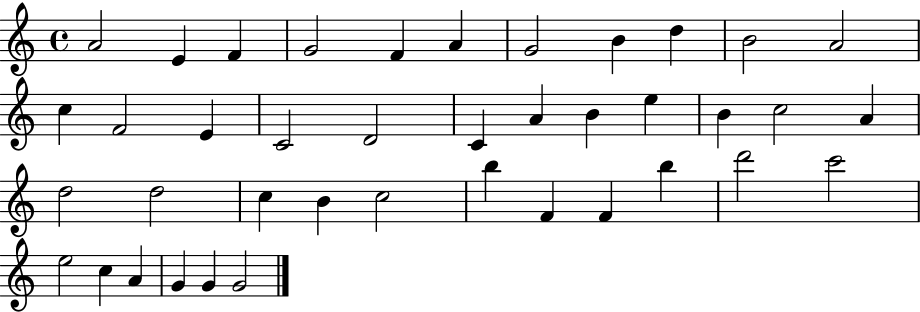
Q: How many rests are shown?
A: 0